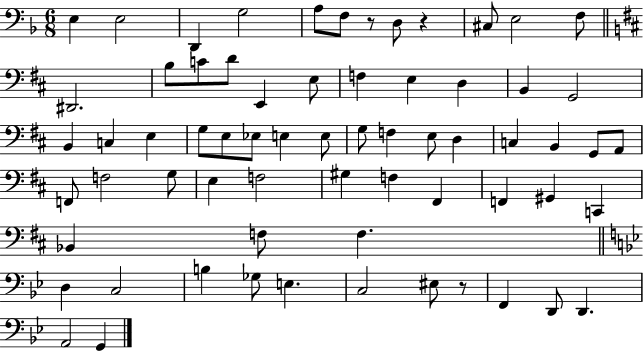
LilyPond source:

{
  \clef bass
  \numericTimeSignature
  \time 6/8
  \key f \major
  e4 e2 | d,4 g2 | a8 f8 r8 d8 r4 | cis8 e2 f8 | \break \bar "||" \break \key b \minor dis,2. | b8 c'8 d'8 e,4 e8 | f4 e4 d4 | b,4 g,2 | \break b,4 c4 e4 | g8 e8 ees8 e4 e8 | g8 f4 e8 d4 | c4 b,4 g,8 a,8 | \break f,8 f2 g8 | e4 f2 | gis4 f4 fis,4 | f,4 gis,4 c,4 | \break bes,4 f8 f4. | \bar "||" \break \key bes \major d4 c2 | b4 ges8 e4. | c2 eis8 r8 | f,4 d,8 d,4. | \break a,2 g,4 | \bar "|."
}